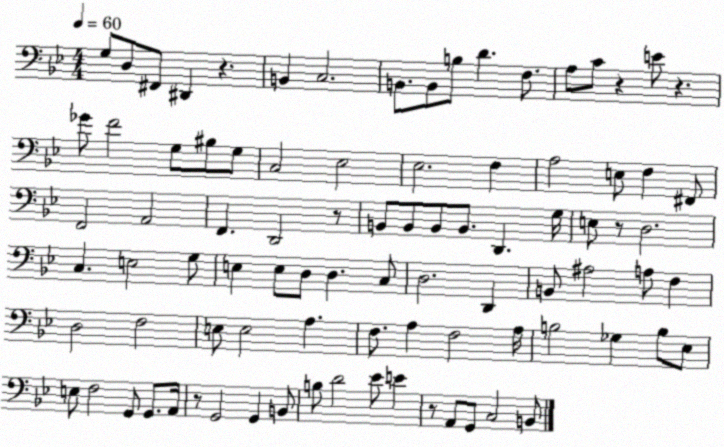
X:1
T:
M:4/4
L:1/8
Q:1/4=60
K:Bb clef=bass
G, D, ^F,, ^D,,2 z3 | =B,,2 C,6 | =B,,3/2 =B,, =B, D3 F,3/2 | A, C z2 =E z3 |
_G F4 =G, ^B, =G, | C,4 E,4 | E,6 F,2 | A,4 =E, F,2 ^F,, |
F,,4 A,,4 | F,,3 D,,4 z | =B,, =B,, =B,, =B,,3/2 D,,3 G,/2 | =E, z D,6 |
C,3 =E,4 G, | =E,2 =E, D, D,3 C, | D,6 D,,2 | =B,, ^A,4 =A, F,2 |
D,4 F,4 | =E, =E,4 A,3 | F,3/2 A,2 F,4 A,/2 | =B,4 _G,2 =B, E, |
=E, F,4 G,, G,,3/2 A,,/2 | z G,,4 G,,2 =B,, | =B, D4 E =E2 | z A,, G,, C,4 =B,, |]